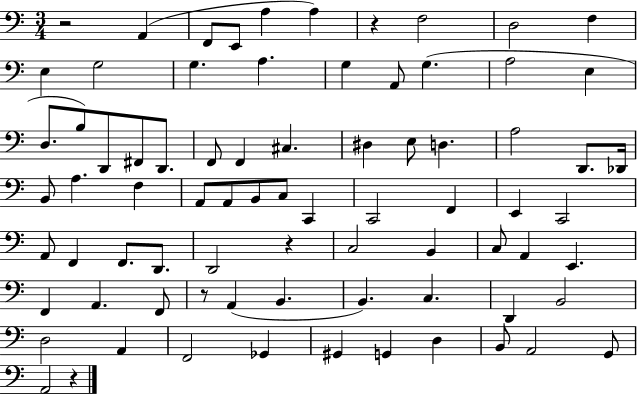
X:1
T:
M:3/4
L:1/8
K:C clef=bass
z4 (A,,2 | F,, E,, A,2 A,2) | z2 F,4 | D,4 F,2 |
E,2 G,4 | G,3 A,3 | G,2 A,, (G,3 | A,4 E,2 |
D,3/2 B,) D,, ^F,, D,,3/2 | F,, F,,2 ^C,3 | ^D,2 E, =D,3 | A,4 D,,3/2 _D,,/2 |
B,, A,3 F,2 | A,, A,, B,, C, C,,2 | C,,4 F,,2 | E,,2 C,,4 |
A,, F,,2 F,,3/2 D,,3/2 | D,,4 z2 | C,4 B,,2 | C, A,,2 E,,3 |
F,,2 A,,3 F,, | z (A,,2 B,,3 | B,,3) C,3 | D,,2 B,,4 |
D,4 A,,2 | F,,4 _G,,2 | ^G,,2 =G,,2 D,2 | B,, A,,4 G,, |
A,,4 z2 |]